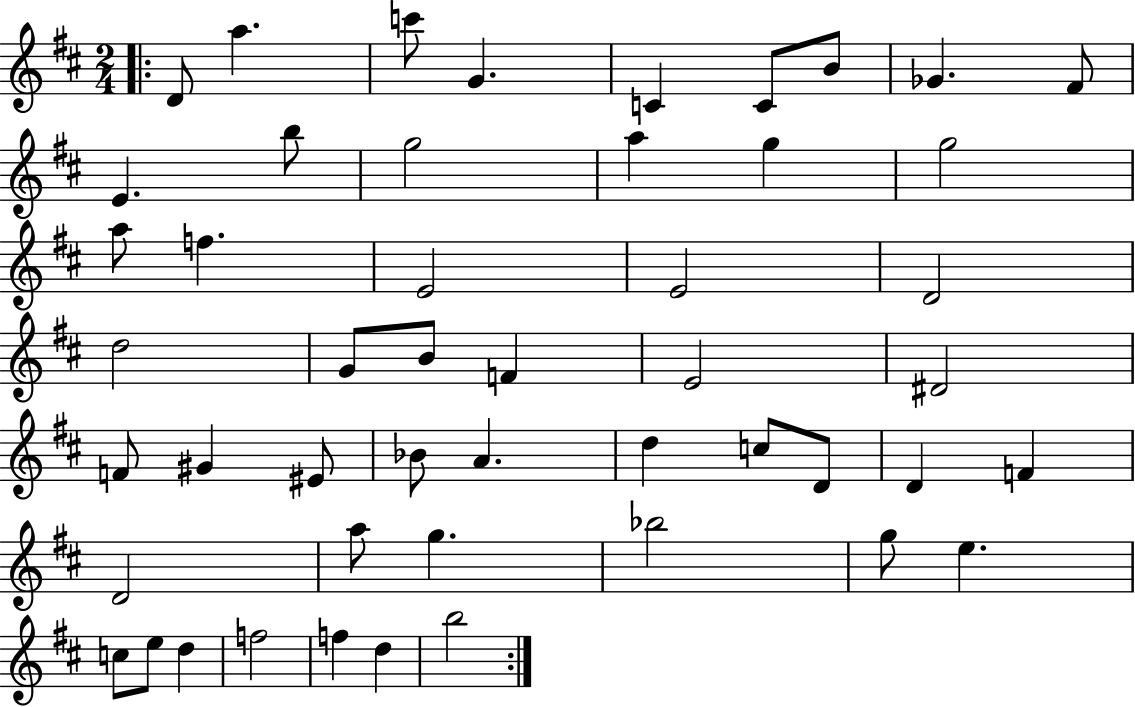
X:1
T:
M:2/4
L:1/8
K:D
|: D a3 | =c' G3 | =C2 =C B | _G3 F |
E3 b | g4 | a2 g2 | g4 |
a =f3 | E4 | E4 | D4 |
d4 | G B =F2 | E4 | ^D4 |
=F ^G2 ^E | _B A3 | d2 =c D | D2 =F2 |
D4 | a g3 | _b4 | g e3 |
=c e d2 | =f4 | =f2 d2 | b4 :|